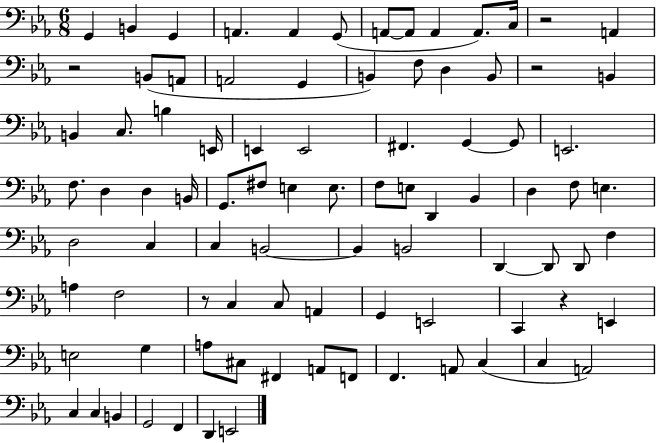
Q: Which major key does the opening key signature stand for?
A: Eb major